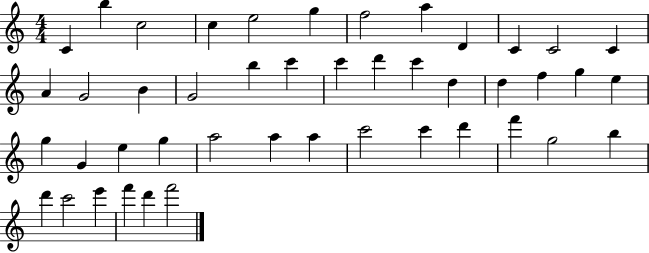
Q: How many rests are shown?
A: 0